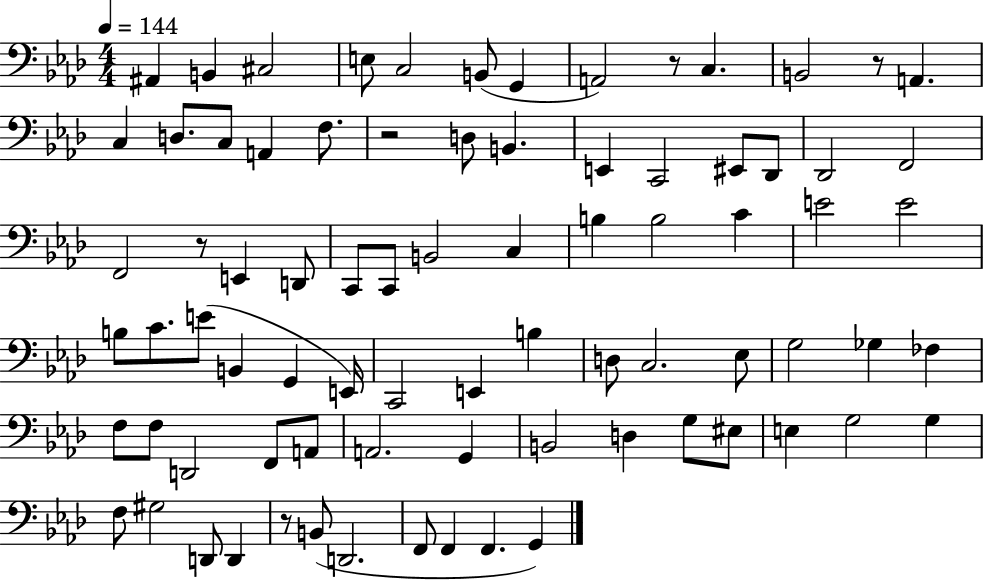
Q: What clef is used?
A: bass